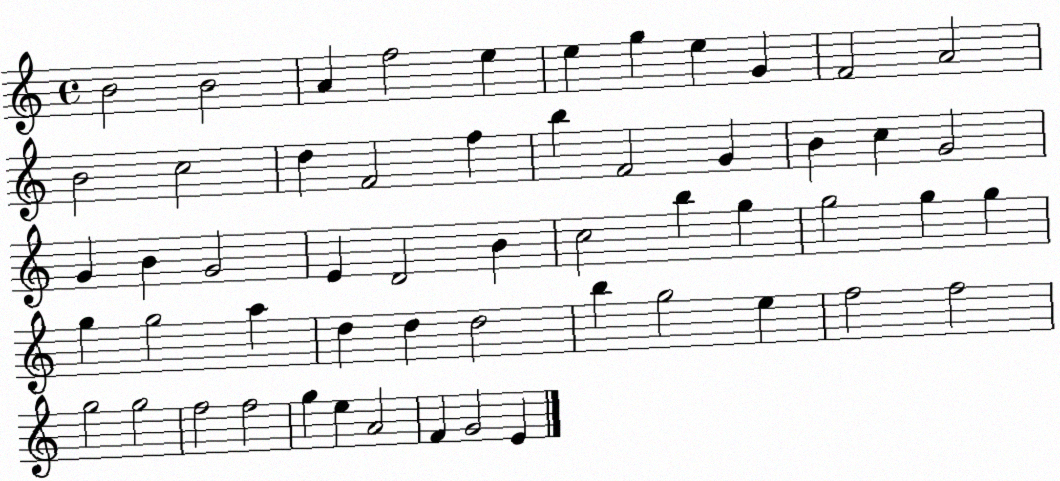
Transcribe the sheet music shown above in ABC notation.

X:1
T:
M:C
L:1/8
K:C
B4 B4 | A2 f4 e2 | e2 g2 e2 G2 | F4 A4 |
B4 c4 | d2 F4 f2 | b2 F4 G2 | B2 c2 G4 |
G2 B2 G4 | E2 D4 B2 | c4 b2 g2 | g4 g2 g2 |
g2 g4 a2 | d2 d2 d4 | b2 g4 e2 | f4 f4 |
g4 g4 | f4 f4 | g2 e2 A4 | F2 G4 E2 |]